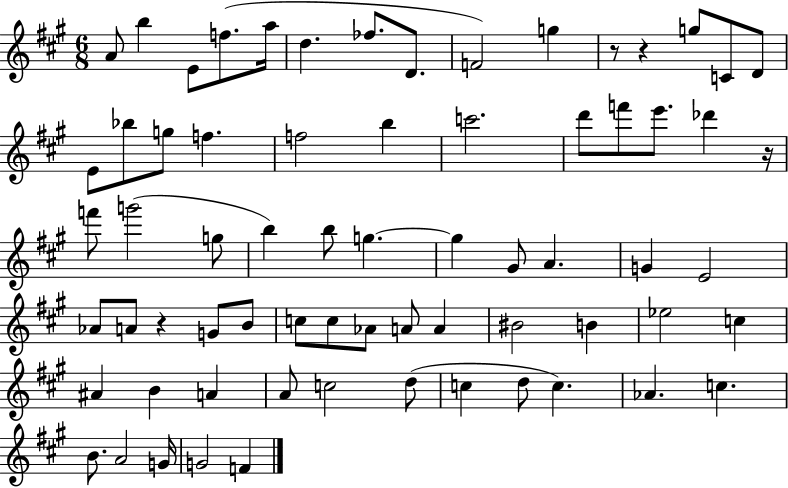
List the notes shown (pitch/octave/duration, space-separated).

A4/e B5/q E4/e F5/e. A5/s D5/q. Fb5/e. D4/e. F4/h G5/q R/e R/q G5/e C4/e D4/e E4/e Bb5/e G5/e F5/q. F5/h B5/q C6/h. D6/e F6/e E6/e. Db6/q R/s F6/e G6/h G5/e B5/q B5/e G5/q. G5/q G#4/e A4/q. G4/q E4/h Ab4/e A4/e R/q G4/e B4/e C5/e C5/e Ab4/e A4/e A4/q B#4/h B4/q Eb5/h C5/q A#4/q B4/q A4/q A4/e C5/h D5/e C5/q D5/e C5/q. Ab4/q. C5/q. B4/e. A4/h G4/s G4/h F4/q